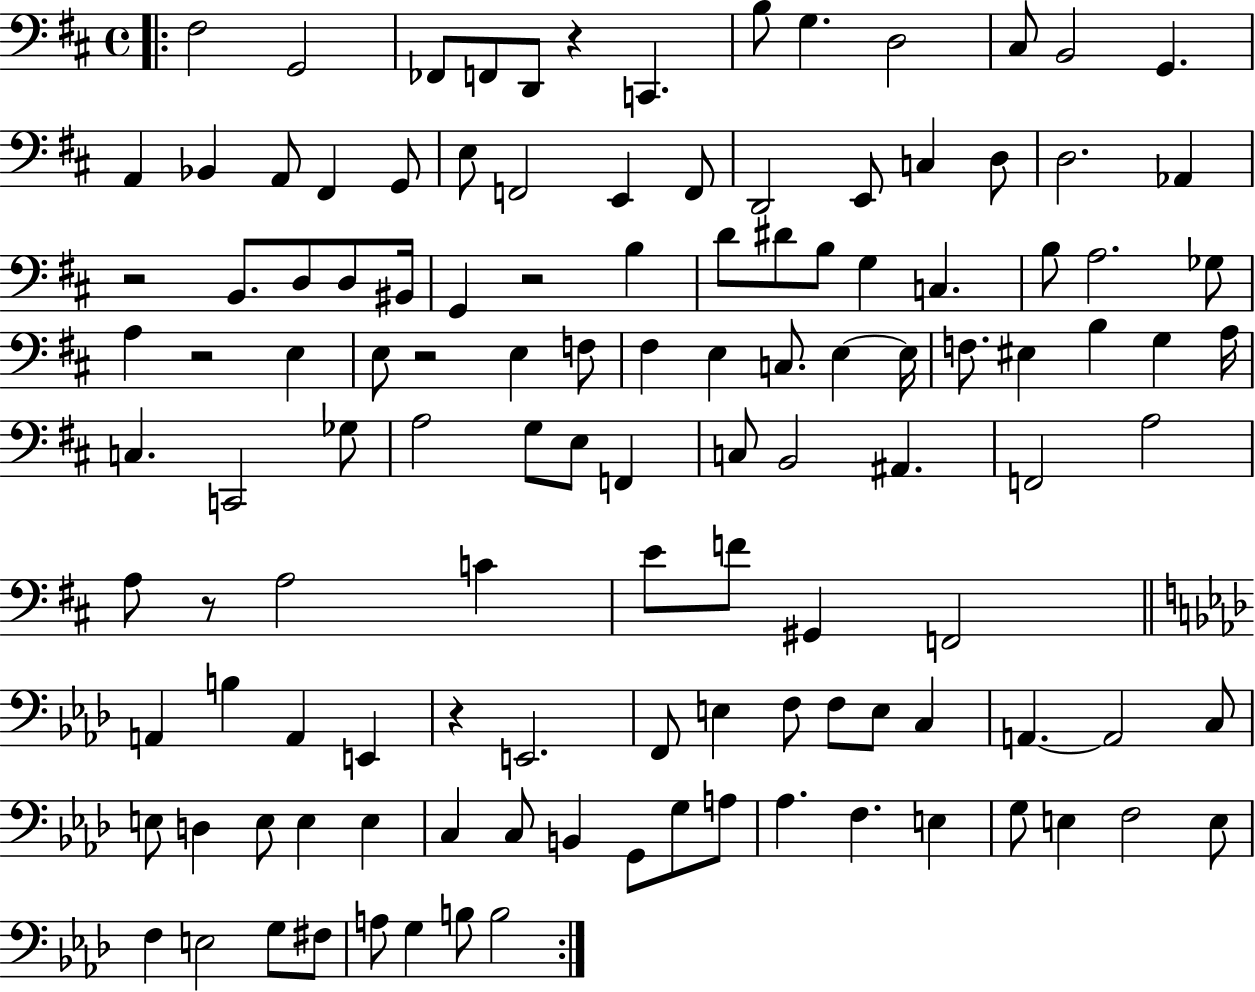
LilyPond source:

{
  \clef bass
  \time 4/4
  \defaultTimeSignature
  \key d \major
  \repeat volta 2 { \bar ".|:" fis2 g,2 | fes,8 f,8 d,8 r4 c,4. | b8 g4. d2 | cis8 b,2 g,4. | \break a,4 bes,4 a,8 fis,4 g,8 | e8 f,2 e,4 f,8 | d,2 e,8 c4 d8 | d2. aes,4 | \break r2 b,8. d8 d8 bis,16 | g,4 r2 b4 | d'8 dis'8 b8 g4 c4. | b8 a2. ges8 | \break a4 r2 e4 | e8 r2 e4 f8 | fis4 e4 c8. e4~ e16 | f8. eis4 b4 g4 a16 | \break c4. c,2 ges8 | a2 g8 e8 f,4 | c8 b,2 ais,4. | f,2 a2 | \break a8 r8 a2 c'4 | e'8 f'8 gis,4 f,2 | \bar "||" \break \key f \minor a,4 b4 a,4 e,4 | r4 e,2. | f,8 e4 f8 f8 e8 c4 | a,4.~ a,2 c8 | \break e8 d4 e8 e4 e4 | c4 c8 b,4 g,8 g8 a8 | aes4. f4. e4 | g8 e4 f2 e8 | \break f4 e2 g8 fis8 | a8 g4 b8 b2 | }
}